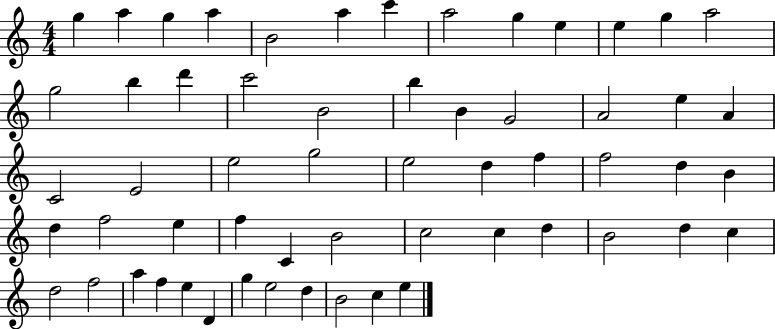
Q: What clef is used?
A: treble